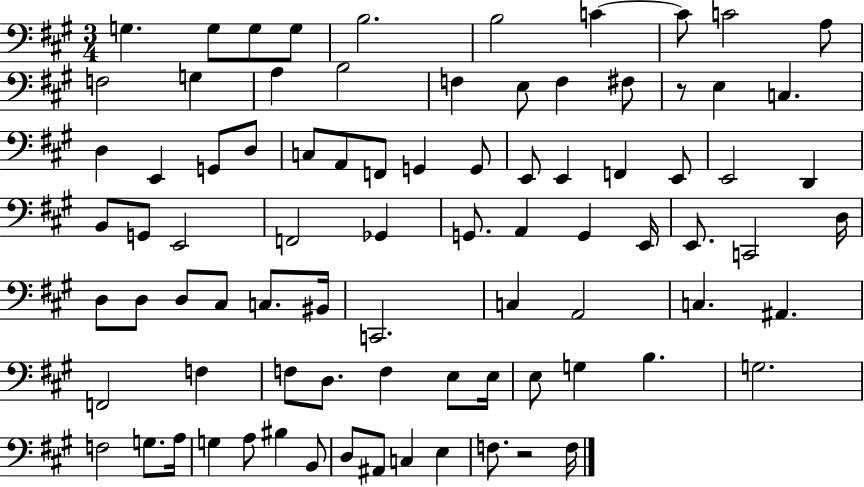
X:1
T:
M:3/4
L:1/8
K:A clef=bass
=G,3 =G, =G, =G, | B,6 | B,4 =C2- | =C =C4 A, |
=F,4 =G,2 | A,2 B,4 | =F,2 E, =F,2 ^F, | z E,2 =C,3 |
D,2 E,,2 =G,, D, | =C, A,, =F,, =G,,2 =G,, | E,, E,,2 =F,,2 E,, | E,,4 D,,2 |
B,, =G,, E,,4 | =F,,4 _G,,2 | =G,,3/2 A,,2 =G,,2 E,,/2 | E,,3/2 =C,,4 D,/2 |
D, D, D, C, =C,3/2 ^B,,/2 | =C,,6 | =C,2 A,,4 | =C,3 ^A,,3 |
=F,,4 =F,2 | =F, D,3/2 =F,2 E, E,/2 | E, =G,2 B,3 | =G,6 |
=F,4 =G,3/2 A,/2 | =G,2 A, ^B,2 =B,, | D, ^A,, =C,2 E,2 | =F,3/2 z4 =F,/2 |]